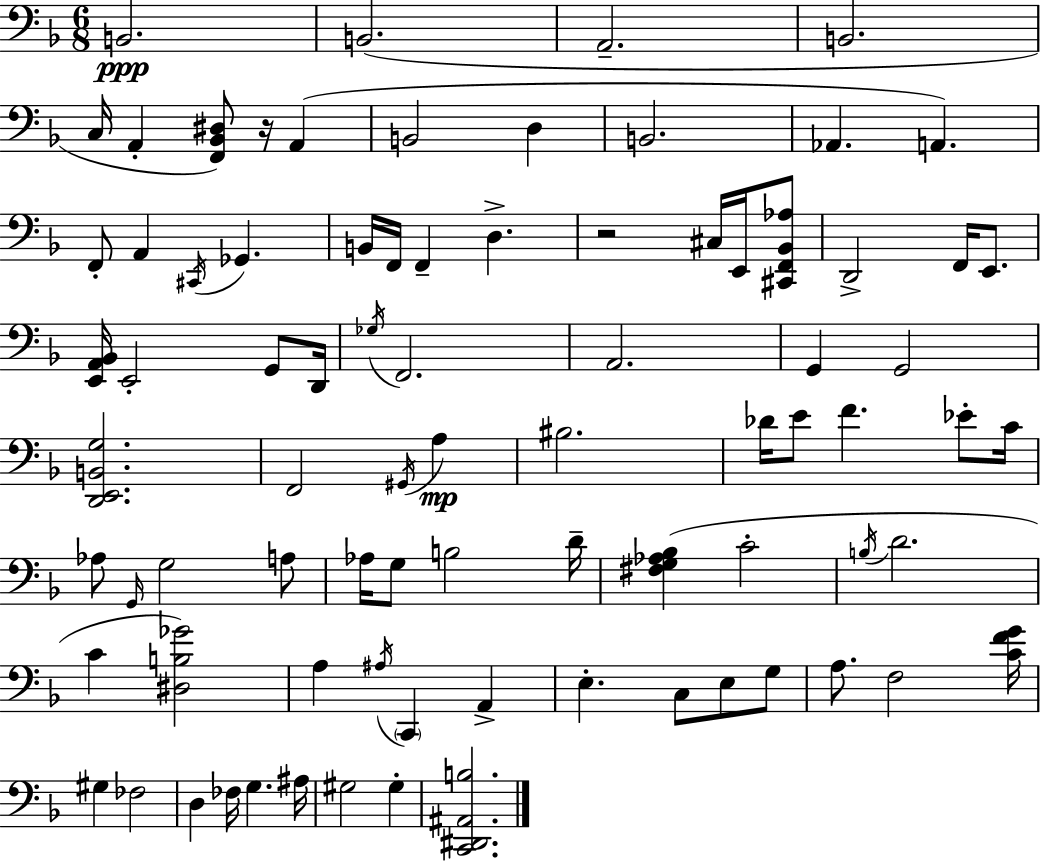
{
  \clef bass
  \numericTimeSignature
  \time 6/8
  \key f \major
  b,2.\ppp | b,2.( | a,2.-- | b,2. | \break c16 a,4-. <f, bes, dis>8) r16 a,4( | b,2 d4 | b,2. | aes,4. a,4.) | \break f,8-. a,4 \acciaccatura { cis,16 } ges,4. | b,16 f,16 f,4-- d4.-> | r2 cis16 e,16 <cis, f, bes, aes>8 | d,2-> f,16 e,8. | \break <e, a, bes,>16 e,2-. g,8 d,16 | \acciaccatura { ges16 } f,2. | a,2. | g,4 g,2 | \break <d, e, b, g>2. | f,2 \acciaccatura { gis,16 } a4\mp | bis2. | des'16 e'8 f'4. ees'8-. c'16 | \break aes8 \grace { g,16 } g2 a8 | aes16 g8 b2 d'16-- | <fis g aes bes>4( c'2-. | \acciaccatura { b16 } d'2. | \break c'4 <dis b ges'>2) | a4 \acciaccatura { ais16 } \parenthesize c,4 a,4-> | e4.-. c8 e8 g8 | a8. f2 <c' f' g'>16 | \break gis4 fes2 | d4 fes16 g4. ais16 | gis2 gis4-. | <c, dis, ais, b>2. | \break \bar "|."
}